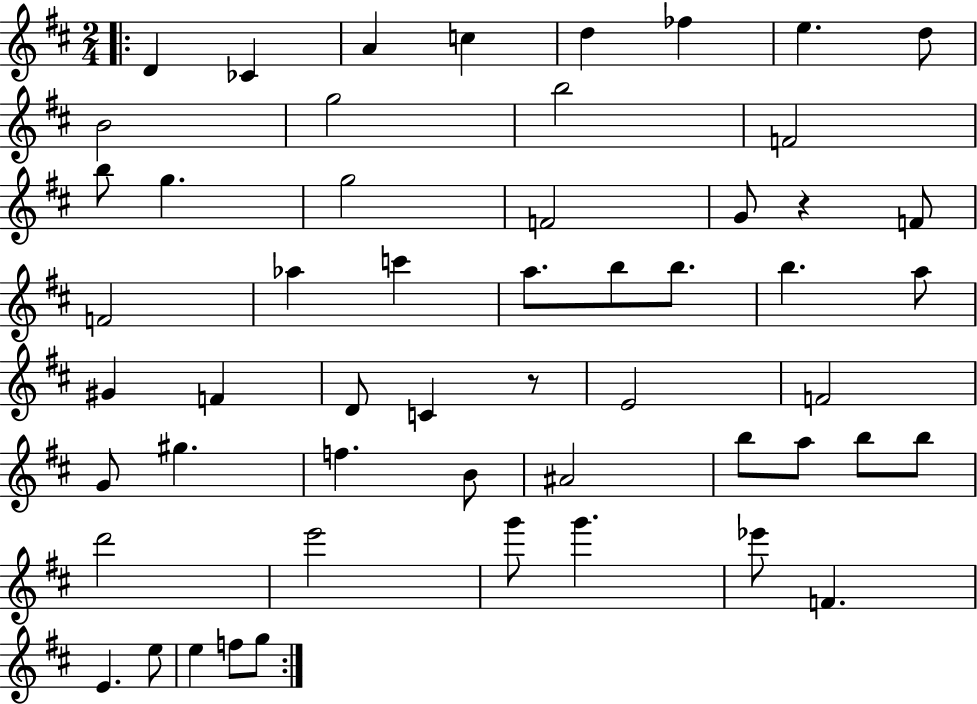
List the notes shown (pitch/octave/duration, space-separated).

D4/q Cb4/q A4/q C5/q D5/q Fb5/q E5/q. D5/e B4/h G5/h B5/h F4/h B5/e G5/q. G5/h F4/h G4/e R/q F4/e F4/h Ab5/q C6/q A5/e. B5/e B5/e. B5/q. A5/e G#4/q F4/q D4/e C4/q R/e E4/h F4/h G4/e G#5/q. F5/q. B4/e A#4/h B5/e A5/e B5/e B5/e D6/h E6/h G6/e G6/q. Eb6/e F4/q. E4/q. E5/e E5/q F5/e G5/e